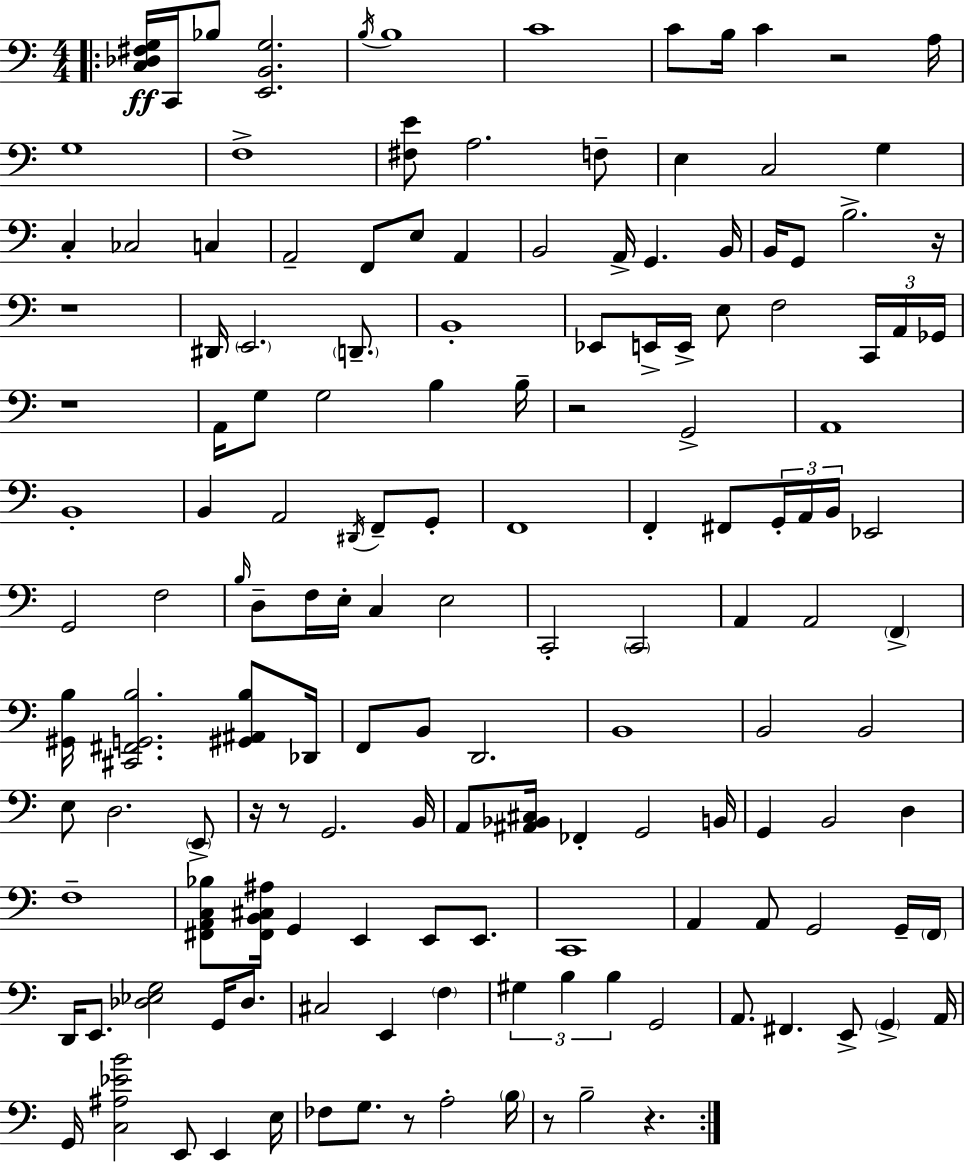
{
  \clef bass
  \numericTimeSignature
  \time 4/4
  \key a \minor
  \repeat volta 2 { \bar ".|:" <c des fis g>16\ff c,16 bes8 <e, b, g>2. | \acciaccatura { b16 } b1 | c'1 | c'8 b16 c'4 r2 a16 | \break g1 | f1-> | <fis e'>8 a2. f8-- | e4 c2 g4 | \break c4-. ces2 c4 | a,2-- f,8 e8 a,4 | b,2 a,16-> g,4. b,16 | b,16 g,8 b2.-> r16 | \break r1 | dis,16 \parenthesize e,2. \parenthesize d,8.-- | b,1-. | ees,8 e,16-> e,16-> e8 f2 \tuplet 3/2 { c,16 a,16 ges,16 } | \break r1 | a,16 g8 g2 b4 b16-- | r2 g,2-> | a,1 | \break b,1-. | b,4 a,2 \acciaccatura { dis,16 } f,8-- g,8-. | f,1 | f,4-. fis,8 \tuplet 3/2 { g,16-. a,16 b,16 } ees,2 | \break g,2 f2 | \grace { b16 } d8-- f16 e16-. c4 e2 | c,2-. \parenthesize c,2 | a,4 a,2 \parenthesize f,4-> | \break <gis, b>16 <cis, fis, g, b>2. <gis, ais, b>8 des,16 | f,8 b,8 d,2. | b,1 | b,2 b,2 | \break e8 d2. \parenthesize e,8-> | r16 r8 g,2. b,16 | a,8 <ais, bes, cis>16 fes,4-. g,2 b,16 | g,4 b,2 d4 | \break f1-- | <fis, a, c bes>8 <fis, b, cis ais>16 g,4 e,4 e,8 e,8. | c,1 | a,4 a,8 g,2 g,16-- \parenthesize f,16 | \break d,16 e,8. <des ees g>2 g,16 des8. | cis2 e,4 \parenthesize f4 | \tuplet 3/2 { gis4 b4 b4 } g,2 | a,8. fis,4. e,8-> \parenthesize g,4-> a,16 | \break g,16 <c ais ees' b'>2 e,8 e,4 e16 | fes8 g8. r8 a2-. \parenthesize b16 | r8 b2-- r4. | }
}